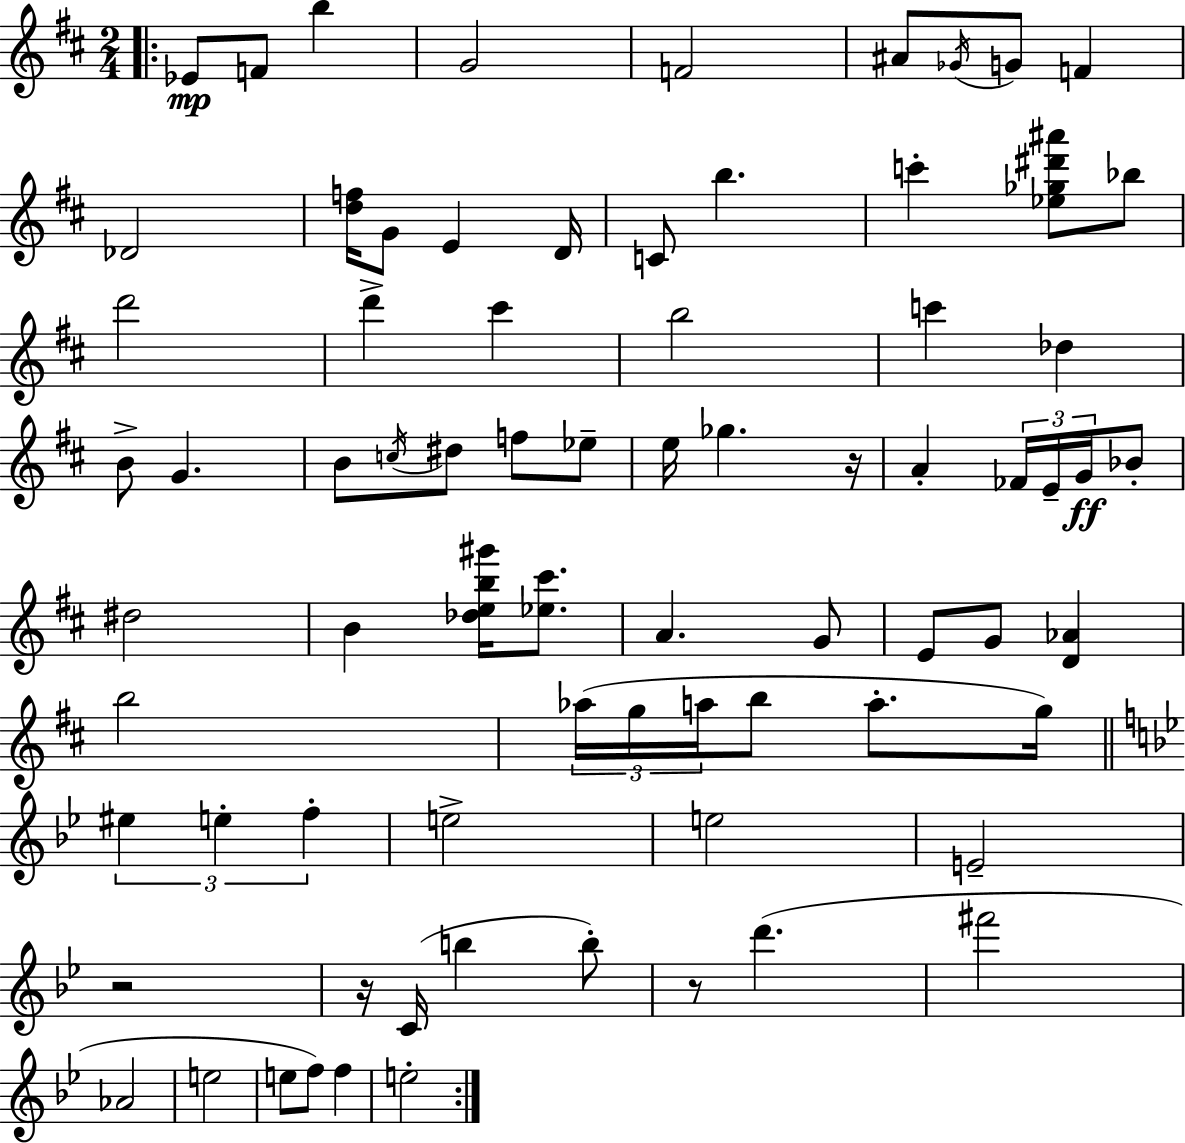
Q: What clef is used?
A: treble